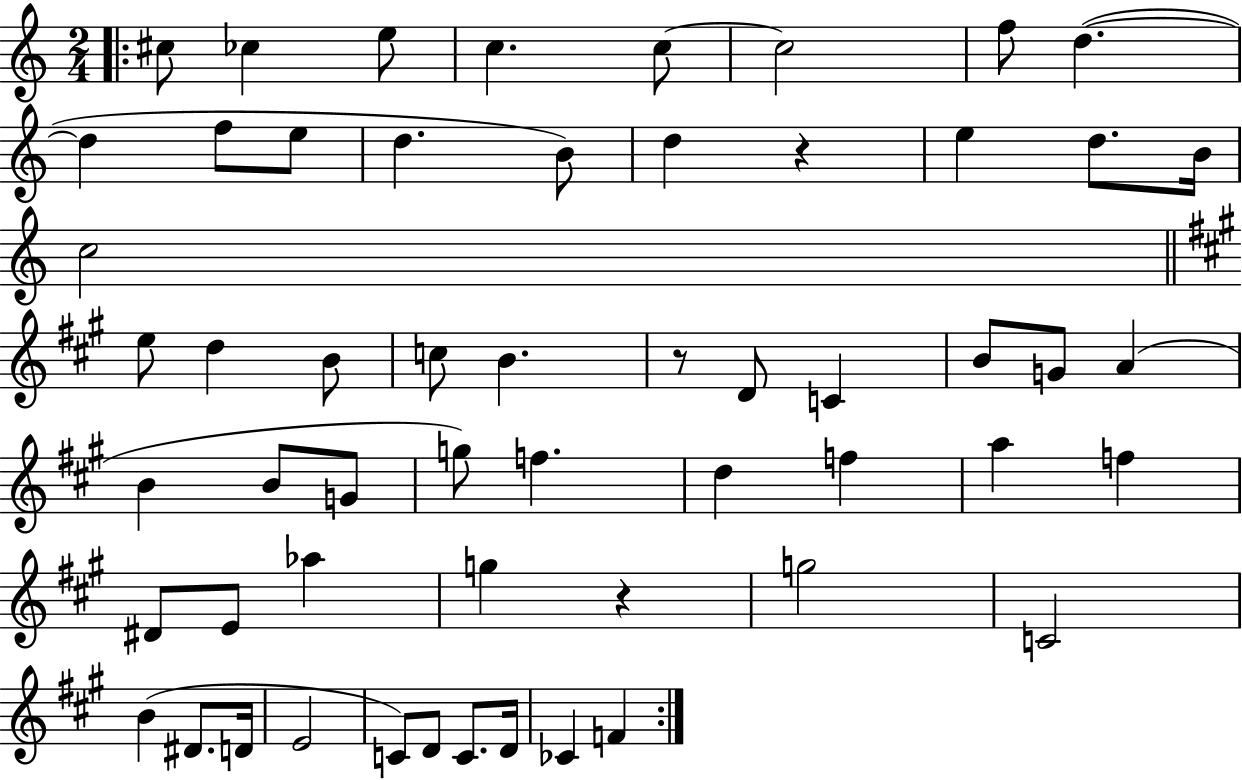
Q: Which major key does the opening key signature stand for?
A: C major